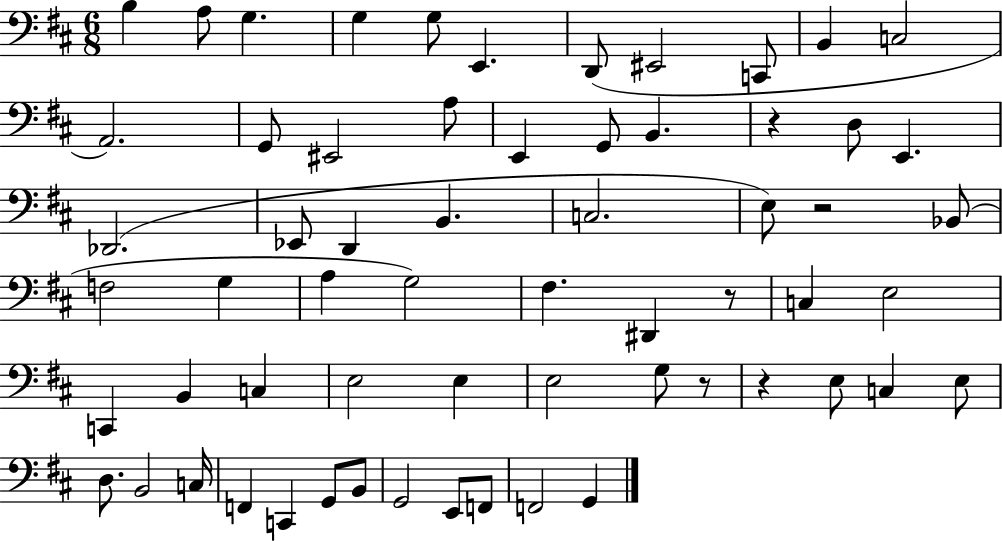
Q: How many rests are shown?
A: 5